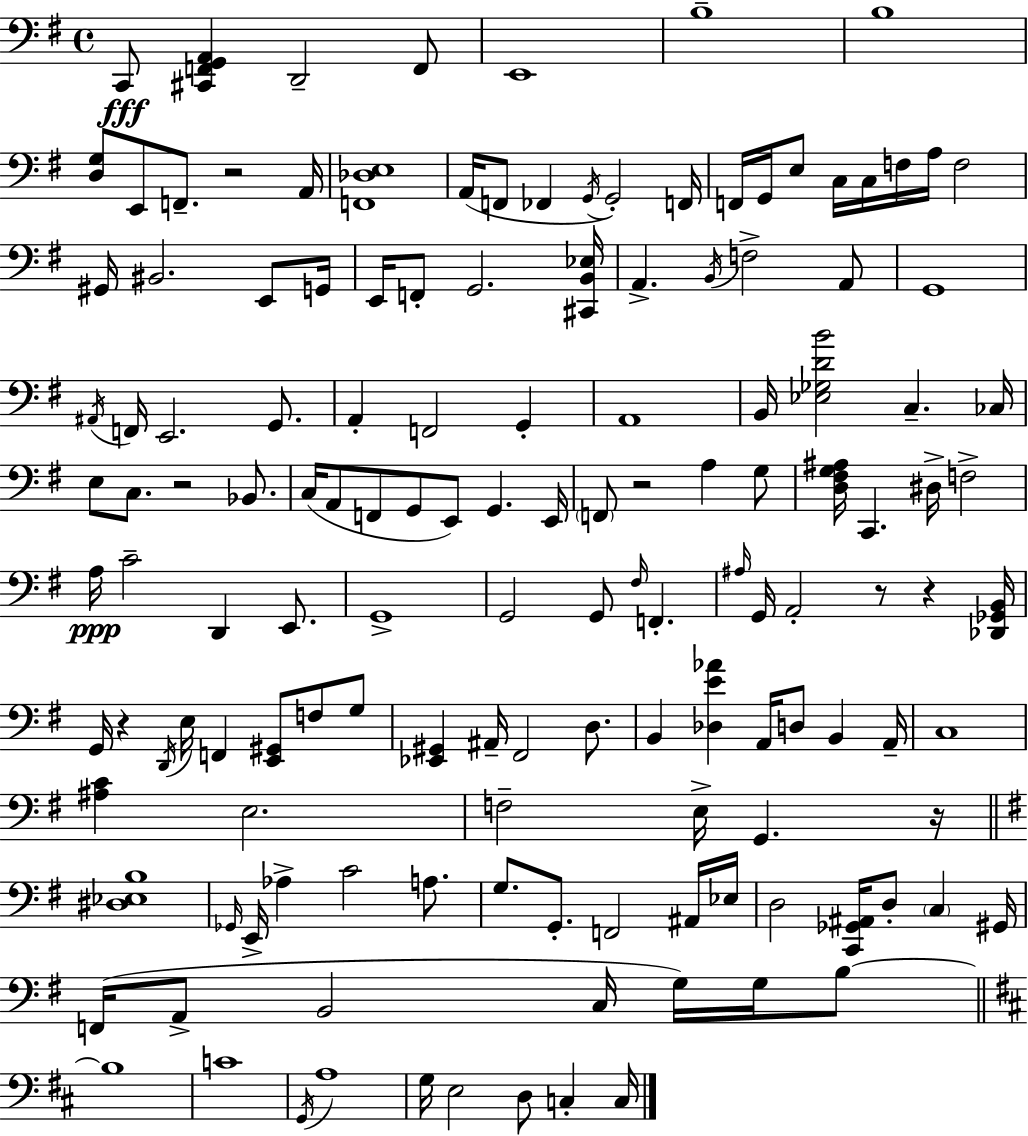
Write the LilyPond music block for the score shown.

{
  \clef bass
  \time 4/4
  \defaultTimeSignature
  \key e \minor
  c,8\fff <cis, f, g, a,>4 d,2-- f,8 | e,1 | b1-- | b1 | \break <d g>8 e,8 f,8.-- r2 a,16 | <f, des e>1 | a,16( f,8 fes,4 \acciaccatura { g,16 }) g,2-. f,16 | f,16 g,16 e8 c16 c16 f16 a16 f2 | \break gis,16 bis,2. e,8 g,16 | e,16 f,8-. g,2. <cis, b, ees>16 | a,4.-> \acciaccatura { b,16 } f2-> a,8 | g,1 | \break \acciaccatura { ais,16 } f,16 e,2. g,8. | a,4-. f,2 g,4-. | a,1 | b,16 <ees ges d' b'>2 c4.-- ces16 | \break e8 c8. r2 bes,8. | c16( a,8 f,8 g,8 e,8) g,4. e,16 | \parenthesize f,8 r2 a4 g8 | <d fis g ais>16 c,4. dis16-> f2-> | \break a16\ppp c'2-- d,4 e,8. | g,1-> | g,2 g,8 \grace { fis16 } f,4.-. | \grace { ais16 } g,16 a,2-. r8 r4 <des, ges, b,>16 | \break g,16 r4 \acciaccatura { d,16 } e16 f,4 <e, gis,>8 f8 g8 | <ees, gis,>4 ais,16-- fis,2 d8. | b,4 <des e' aes'>4 a,16 d8 b,4 a,16-- | c1 | \break <ais c'>4 e2. | f2-- e16-> g,4. r16 | \bar "||" \break \key e \minor <dis ees b>1 | \grace { ges,16 } e,16-> aes4-> c'2 a8. | g8. g,8.-. f,2 ais,16 ees16 | d2 <c, ges, ais,>16 d8-. \parenthesize c4 gis,16 | \break f,16( a,8-> b,2 c16 g16) g16 b8~ | \bar "||" \break \key b \minor b1 | c'1 | \acciaccatura { g,16 } a1 | g16 e2 d8 c4-. c16 | \break \bar "|."
}